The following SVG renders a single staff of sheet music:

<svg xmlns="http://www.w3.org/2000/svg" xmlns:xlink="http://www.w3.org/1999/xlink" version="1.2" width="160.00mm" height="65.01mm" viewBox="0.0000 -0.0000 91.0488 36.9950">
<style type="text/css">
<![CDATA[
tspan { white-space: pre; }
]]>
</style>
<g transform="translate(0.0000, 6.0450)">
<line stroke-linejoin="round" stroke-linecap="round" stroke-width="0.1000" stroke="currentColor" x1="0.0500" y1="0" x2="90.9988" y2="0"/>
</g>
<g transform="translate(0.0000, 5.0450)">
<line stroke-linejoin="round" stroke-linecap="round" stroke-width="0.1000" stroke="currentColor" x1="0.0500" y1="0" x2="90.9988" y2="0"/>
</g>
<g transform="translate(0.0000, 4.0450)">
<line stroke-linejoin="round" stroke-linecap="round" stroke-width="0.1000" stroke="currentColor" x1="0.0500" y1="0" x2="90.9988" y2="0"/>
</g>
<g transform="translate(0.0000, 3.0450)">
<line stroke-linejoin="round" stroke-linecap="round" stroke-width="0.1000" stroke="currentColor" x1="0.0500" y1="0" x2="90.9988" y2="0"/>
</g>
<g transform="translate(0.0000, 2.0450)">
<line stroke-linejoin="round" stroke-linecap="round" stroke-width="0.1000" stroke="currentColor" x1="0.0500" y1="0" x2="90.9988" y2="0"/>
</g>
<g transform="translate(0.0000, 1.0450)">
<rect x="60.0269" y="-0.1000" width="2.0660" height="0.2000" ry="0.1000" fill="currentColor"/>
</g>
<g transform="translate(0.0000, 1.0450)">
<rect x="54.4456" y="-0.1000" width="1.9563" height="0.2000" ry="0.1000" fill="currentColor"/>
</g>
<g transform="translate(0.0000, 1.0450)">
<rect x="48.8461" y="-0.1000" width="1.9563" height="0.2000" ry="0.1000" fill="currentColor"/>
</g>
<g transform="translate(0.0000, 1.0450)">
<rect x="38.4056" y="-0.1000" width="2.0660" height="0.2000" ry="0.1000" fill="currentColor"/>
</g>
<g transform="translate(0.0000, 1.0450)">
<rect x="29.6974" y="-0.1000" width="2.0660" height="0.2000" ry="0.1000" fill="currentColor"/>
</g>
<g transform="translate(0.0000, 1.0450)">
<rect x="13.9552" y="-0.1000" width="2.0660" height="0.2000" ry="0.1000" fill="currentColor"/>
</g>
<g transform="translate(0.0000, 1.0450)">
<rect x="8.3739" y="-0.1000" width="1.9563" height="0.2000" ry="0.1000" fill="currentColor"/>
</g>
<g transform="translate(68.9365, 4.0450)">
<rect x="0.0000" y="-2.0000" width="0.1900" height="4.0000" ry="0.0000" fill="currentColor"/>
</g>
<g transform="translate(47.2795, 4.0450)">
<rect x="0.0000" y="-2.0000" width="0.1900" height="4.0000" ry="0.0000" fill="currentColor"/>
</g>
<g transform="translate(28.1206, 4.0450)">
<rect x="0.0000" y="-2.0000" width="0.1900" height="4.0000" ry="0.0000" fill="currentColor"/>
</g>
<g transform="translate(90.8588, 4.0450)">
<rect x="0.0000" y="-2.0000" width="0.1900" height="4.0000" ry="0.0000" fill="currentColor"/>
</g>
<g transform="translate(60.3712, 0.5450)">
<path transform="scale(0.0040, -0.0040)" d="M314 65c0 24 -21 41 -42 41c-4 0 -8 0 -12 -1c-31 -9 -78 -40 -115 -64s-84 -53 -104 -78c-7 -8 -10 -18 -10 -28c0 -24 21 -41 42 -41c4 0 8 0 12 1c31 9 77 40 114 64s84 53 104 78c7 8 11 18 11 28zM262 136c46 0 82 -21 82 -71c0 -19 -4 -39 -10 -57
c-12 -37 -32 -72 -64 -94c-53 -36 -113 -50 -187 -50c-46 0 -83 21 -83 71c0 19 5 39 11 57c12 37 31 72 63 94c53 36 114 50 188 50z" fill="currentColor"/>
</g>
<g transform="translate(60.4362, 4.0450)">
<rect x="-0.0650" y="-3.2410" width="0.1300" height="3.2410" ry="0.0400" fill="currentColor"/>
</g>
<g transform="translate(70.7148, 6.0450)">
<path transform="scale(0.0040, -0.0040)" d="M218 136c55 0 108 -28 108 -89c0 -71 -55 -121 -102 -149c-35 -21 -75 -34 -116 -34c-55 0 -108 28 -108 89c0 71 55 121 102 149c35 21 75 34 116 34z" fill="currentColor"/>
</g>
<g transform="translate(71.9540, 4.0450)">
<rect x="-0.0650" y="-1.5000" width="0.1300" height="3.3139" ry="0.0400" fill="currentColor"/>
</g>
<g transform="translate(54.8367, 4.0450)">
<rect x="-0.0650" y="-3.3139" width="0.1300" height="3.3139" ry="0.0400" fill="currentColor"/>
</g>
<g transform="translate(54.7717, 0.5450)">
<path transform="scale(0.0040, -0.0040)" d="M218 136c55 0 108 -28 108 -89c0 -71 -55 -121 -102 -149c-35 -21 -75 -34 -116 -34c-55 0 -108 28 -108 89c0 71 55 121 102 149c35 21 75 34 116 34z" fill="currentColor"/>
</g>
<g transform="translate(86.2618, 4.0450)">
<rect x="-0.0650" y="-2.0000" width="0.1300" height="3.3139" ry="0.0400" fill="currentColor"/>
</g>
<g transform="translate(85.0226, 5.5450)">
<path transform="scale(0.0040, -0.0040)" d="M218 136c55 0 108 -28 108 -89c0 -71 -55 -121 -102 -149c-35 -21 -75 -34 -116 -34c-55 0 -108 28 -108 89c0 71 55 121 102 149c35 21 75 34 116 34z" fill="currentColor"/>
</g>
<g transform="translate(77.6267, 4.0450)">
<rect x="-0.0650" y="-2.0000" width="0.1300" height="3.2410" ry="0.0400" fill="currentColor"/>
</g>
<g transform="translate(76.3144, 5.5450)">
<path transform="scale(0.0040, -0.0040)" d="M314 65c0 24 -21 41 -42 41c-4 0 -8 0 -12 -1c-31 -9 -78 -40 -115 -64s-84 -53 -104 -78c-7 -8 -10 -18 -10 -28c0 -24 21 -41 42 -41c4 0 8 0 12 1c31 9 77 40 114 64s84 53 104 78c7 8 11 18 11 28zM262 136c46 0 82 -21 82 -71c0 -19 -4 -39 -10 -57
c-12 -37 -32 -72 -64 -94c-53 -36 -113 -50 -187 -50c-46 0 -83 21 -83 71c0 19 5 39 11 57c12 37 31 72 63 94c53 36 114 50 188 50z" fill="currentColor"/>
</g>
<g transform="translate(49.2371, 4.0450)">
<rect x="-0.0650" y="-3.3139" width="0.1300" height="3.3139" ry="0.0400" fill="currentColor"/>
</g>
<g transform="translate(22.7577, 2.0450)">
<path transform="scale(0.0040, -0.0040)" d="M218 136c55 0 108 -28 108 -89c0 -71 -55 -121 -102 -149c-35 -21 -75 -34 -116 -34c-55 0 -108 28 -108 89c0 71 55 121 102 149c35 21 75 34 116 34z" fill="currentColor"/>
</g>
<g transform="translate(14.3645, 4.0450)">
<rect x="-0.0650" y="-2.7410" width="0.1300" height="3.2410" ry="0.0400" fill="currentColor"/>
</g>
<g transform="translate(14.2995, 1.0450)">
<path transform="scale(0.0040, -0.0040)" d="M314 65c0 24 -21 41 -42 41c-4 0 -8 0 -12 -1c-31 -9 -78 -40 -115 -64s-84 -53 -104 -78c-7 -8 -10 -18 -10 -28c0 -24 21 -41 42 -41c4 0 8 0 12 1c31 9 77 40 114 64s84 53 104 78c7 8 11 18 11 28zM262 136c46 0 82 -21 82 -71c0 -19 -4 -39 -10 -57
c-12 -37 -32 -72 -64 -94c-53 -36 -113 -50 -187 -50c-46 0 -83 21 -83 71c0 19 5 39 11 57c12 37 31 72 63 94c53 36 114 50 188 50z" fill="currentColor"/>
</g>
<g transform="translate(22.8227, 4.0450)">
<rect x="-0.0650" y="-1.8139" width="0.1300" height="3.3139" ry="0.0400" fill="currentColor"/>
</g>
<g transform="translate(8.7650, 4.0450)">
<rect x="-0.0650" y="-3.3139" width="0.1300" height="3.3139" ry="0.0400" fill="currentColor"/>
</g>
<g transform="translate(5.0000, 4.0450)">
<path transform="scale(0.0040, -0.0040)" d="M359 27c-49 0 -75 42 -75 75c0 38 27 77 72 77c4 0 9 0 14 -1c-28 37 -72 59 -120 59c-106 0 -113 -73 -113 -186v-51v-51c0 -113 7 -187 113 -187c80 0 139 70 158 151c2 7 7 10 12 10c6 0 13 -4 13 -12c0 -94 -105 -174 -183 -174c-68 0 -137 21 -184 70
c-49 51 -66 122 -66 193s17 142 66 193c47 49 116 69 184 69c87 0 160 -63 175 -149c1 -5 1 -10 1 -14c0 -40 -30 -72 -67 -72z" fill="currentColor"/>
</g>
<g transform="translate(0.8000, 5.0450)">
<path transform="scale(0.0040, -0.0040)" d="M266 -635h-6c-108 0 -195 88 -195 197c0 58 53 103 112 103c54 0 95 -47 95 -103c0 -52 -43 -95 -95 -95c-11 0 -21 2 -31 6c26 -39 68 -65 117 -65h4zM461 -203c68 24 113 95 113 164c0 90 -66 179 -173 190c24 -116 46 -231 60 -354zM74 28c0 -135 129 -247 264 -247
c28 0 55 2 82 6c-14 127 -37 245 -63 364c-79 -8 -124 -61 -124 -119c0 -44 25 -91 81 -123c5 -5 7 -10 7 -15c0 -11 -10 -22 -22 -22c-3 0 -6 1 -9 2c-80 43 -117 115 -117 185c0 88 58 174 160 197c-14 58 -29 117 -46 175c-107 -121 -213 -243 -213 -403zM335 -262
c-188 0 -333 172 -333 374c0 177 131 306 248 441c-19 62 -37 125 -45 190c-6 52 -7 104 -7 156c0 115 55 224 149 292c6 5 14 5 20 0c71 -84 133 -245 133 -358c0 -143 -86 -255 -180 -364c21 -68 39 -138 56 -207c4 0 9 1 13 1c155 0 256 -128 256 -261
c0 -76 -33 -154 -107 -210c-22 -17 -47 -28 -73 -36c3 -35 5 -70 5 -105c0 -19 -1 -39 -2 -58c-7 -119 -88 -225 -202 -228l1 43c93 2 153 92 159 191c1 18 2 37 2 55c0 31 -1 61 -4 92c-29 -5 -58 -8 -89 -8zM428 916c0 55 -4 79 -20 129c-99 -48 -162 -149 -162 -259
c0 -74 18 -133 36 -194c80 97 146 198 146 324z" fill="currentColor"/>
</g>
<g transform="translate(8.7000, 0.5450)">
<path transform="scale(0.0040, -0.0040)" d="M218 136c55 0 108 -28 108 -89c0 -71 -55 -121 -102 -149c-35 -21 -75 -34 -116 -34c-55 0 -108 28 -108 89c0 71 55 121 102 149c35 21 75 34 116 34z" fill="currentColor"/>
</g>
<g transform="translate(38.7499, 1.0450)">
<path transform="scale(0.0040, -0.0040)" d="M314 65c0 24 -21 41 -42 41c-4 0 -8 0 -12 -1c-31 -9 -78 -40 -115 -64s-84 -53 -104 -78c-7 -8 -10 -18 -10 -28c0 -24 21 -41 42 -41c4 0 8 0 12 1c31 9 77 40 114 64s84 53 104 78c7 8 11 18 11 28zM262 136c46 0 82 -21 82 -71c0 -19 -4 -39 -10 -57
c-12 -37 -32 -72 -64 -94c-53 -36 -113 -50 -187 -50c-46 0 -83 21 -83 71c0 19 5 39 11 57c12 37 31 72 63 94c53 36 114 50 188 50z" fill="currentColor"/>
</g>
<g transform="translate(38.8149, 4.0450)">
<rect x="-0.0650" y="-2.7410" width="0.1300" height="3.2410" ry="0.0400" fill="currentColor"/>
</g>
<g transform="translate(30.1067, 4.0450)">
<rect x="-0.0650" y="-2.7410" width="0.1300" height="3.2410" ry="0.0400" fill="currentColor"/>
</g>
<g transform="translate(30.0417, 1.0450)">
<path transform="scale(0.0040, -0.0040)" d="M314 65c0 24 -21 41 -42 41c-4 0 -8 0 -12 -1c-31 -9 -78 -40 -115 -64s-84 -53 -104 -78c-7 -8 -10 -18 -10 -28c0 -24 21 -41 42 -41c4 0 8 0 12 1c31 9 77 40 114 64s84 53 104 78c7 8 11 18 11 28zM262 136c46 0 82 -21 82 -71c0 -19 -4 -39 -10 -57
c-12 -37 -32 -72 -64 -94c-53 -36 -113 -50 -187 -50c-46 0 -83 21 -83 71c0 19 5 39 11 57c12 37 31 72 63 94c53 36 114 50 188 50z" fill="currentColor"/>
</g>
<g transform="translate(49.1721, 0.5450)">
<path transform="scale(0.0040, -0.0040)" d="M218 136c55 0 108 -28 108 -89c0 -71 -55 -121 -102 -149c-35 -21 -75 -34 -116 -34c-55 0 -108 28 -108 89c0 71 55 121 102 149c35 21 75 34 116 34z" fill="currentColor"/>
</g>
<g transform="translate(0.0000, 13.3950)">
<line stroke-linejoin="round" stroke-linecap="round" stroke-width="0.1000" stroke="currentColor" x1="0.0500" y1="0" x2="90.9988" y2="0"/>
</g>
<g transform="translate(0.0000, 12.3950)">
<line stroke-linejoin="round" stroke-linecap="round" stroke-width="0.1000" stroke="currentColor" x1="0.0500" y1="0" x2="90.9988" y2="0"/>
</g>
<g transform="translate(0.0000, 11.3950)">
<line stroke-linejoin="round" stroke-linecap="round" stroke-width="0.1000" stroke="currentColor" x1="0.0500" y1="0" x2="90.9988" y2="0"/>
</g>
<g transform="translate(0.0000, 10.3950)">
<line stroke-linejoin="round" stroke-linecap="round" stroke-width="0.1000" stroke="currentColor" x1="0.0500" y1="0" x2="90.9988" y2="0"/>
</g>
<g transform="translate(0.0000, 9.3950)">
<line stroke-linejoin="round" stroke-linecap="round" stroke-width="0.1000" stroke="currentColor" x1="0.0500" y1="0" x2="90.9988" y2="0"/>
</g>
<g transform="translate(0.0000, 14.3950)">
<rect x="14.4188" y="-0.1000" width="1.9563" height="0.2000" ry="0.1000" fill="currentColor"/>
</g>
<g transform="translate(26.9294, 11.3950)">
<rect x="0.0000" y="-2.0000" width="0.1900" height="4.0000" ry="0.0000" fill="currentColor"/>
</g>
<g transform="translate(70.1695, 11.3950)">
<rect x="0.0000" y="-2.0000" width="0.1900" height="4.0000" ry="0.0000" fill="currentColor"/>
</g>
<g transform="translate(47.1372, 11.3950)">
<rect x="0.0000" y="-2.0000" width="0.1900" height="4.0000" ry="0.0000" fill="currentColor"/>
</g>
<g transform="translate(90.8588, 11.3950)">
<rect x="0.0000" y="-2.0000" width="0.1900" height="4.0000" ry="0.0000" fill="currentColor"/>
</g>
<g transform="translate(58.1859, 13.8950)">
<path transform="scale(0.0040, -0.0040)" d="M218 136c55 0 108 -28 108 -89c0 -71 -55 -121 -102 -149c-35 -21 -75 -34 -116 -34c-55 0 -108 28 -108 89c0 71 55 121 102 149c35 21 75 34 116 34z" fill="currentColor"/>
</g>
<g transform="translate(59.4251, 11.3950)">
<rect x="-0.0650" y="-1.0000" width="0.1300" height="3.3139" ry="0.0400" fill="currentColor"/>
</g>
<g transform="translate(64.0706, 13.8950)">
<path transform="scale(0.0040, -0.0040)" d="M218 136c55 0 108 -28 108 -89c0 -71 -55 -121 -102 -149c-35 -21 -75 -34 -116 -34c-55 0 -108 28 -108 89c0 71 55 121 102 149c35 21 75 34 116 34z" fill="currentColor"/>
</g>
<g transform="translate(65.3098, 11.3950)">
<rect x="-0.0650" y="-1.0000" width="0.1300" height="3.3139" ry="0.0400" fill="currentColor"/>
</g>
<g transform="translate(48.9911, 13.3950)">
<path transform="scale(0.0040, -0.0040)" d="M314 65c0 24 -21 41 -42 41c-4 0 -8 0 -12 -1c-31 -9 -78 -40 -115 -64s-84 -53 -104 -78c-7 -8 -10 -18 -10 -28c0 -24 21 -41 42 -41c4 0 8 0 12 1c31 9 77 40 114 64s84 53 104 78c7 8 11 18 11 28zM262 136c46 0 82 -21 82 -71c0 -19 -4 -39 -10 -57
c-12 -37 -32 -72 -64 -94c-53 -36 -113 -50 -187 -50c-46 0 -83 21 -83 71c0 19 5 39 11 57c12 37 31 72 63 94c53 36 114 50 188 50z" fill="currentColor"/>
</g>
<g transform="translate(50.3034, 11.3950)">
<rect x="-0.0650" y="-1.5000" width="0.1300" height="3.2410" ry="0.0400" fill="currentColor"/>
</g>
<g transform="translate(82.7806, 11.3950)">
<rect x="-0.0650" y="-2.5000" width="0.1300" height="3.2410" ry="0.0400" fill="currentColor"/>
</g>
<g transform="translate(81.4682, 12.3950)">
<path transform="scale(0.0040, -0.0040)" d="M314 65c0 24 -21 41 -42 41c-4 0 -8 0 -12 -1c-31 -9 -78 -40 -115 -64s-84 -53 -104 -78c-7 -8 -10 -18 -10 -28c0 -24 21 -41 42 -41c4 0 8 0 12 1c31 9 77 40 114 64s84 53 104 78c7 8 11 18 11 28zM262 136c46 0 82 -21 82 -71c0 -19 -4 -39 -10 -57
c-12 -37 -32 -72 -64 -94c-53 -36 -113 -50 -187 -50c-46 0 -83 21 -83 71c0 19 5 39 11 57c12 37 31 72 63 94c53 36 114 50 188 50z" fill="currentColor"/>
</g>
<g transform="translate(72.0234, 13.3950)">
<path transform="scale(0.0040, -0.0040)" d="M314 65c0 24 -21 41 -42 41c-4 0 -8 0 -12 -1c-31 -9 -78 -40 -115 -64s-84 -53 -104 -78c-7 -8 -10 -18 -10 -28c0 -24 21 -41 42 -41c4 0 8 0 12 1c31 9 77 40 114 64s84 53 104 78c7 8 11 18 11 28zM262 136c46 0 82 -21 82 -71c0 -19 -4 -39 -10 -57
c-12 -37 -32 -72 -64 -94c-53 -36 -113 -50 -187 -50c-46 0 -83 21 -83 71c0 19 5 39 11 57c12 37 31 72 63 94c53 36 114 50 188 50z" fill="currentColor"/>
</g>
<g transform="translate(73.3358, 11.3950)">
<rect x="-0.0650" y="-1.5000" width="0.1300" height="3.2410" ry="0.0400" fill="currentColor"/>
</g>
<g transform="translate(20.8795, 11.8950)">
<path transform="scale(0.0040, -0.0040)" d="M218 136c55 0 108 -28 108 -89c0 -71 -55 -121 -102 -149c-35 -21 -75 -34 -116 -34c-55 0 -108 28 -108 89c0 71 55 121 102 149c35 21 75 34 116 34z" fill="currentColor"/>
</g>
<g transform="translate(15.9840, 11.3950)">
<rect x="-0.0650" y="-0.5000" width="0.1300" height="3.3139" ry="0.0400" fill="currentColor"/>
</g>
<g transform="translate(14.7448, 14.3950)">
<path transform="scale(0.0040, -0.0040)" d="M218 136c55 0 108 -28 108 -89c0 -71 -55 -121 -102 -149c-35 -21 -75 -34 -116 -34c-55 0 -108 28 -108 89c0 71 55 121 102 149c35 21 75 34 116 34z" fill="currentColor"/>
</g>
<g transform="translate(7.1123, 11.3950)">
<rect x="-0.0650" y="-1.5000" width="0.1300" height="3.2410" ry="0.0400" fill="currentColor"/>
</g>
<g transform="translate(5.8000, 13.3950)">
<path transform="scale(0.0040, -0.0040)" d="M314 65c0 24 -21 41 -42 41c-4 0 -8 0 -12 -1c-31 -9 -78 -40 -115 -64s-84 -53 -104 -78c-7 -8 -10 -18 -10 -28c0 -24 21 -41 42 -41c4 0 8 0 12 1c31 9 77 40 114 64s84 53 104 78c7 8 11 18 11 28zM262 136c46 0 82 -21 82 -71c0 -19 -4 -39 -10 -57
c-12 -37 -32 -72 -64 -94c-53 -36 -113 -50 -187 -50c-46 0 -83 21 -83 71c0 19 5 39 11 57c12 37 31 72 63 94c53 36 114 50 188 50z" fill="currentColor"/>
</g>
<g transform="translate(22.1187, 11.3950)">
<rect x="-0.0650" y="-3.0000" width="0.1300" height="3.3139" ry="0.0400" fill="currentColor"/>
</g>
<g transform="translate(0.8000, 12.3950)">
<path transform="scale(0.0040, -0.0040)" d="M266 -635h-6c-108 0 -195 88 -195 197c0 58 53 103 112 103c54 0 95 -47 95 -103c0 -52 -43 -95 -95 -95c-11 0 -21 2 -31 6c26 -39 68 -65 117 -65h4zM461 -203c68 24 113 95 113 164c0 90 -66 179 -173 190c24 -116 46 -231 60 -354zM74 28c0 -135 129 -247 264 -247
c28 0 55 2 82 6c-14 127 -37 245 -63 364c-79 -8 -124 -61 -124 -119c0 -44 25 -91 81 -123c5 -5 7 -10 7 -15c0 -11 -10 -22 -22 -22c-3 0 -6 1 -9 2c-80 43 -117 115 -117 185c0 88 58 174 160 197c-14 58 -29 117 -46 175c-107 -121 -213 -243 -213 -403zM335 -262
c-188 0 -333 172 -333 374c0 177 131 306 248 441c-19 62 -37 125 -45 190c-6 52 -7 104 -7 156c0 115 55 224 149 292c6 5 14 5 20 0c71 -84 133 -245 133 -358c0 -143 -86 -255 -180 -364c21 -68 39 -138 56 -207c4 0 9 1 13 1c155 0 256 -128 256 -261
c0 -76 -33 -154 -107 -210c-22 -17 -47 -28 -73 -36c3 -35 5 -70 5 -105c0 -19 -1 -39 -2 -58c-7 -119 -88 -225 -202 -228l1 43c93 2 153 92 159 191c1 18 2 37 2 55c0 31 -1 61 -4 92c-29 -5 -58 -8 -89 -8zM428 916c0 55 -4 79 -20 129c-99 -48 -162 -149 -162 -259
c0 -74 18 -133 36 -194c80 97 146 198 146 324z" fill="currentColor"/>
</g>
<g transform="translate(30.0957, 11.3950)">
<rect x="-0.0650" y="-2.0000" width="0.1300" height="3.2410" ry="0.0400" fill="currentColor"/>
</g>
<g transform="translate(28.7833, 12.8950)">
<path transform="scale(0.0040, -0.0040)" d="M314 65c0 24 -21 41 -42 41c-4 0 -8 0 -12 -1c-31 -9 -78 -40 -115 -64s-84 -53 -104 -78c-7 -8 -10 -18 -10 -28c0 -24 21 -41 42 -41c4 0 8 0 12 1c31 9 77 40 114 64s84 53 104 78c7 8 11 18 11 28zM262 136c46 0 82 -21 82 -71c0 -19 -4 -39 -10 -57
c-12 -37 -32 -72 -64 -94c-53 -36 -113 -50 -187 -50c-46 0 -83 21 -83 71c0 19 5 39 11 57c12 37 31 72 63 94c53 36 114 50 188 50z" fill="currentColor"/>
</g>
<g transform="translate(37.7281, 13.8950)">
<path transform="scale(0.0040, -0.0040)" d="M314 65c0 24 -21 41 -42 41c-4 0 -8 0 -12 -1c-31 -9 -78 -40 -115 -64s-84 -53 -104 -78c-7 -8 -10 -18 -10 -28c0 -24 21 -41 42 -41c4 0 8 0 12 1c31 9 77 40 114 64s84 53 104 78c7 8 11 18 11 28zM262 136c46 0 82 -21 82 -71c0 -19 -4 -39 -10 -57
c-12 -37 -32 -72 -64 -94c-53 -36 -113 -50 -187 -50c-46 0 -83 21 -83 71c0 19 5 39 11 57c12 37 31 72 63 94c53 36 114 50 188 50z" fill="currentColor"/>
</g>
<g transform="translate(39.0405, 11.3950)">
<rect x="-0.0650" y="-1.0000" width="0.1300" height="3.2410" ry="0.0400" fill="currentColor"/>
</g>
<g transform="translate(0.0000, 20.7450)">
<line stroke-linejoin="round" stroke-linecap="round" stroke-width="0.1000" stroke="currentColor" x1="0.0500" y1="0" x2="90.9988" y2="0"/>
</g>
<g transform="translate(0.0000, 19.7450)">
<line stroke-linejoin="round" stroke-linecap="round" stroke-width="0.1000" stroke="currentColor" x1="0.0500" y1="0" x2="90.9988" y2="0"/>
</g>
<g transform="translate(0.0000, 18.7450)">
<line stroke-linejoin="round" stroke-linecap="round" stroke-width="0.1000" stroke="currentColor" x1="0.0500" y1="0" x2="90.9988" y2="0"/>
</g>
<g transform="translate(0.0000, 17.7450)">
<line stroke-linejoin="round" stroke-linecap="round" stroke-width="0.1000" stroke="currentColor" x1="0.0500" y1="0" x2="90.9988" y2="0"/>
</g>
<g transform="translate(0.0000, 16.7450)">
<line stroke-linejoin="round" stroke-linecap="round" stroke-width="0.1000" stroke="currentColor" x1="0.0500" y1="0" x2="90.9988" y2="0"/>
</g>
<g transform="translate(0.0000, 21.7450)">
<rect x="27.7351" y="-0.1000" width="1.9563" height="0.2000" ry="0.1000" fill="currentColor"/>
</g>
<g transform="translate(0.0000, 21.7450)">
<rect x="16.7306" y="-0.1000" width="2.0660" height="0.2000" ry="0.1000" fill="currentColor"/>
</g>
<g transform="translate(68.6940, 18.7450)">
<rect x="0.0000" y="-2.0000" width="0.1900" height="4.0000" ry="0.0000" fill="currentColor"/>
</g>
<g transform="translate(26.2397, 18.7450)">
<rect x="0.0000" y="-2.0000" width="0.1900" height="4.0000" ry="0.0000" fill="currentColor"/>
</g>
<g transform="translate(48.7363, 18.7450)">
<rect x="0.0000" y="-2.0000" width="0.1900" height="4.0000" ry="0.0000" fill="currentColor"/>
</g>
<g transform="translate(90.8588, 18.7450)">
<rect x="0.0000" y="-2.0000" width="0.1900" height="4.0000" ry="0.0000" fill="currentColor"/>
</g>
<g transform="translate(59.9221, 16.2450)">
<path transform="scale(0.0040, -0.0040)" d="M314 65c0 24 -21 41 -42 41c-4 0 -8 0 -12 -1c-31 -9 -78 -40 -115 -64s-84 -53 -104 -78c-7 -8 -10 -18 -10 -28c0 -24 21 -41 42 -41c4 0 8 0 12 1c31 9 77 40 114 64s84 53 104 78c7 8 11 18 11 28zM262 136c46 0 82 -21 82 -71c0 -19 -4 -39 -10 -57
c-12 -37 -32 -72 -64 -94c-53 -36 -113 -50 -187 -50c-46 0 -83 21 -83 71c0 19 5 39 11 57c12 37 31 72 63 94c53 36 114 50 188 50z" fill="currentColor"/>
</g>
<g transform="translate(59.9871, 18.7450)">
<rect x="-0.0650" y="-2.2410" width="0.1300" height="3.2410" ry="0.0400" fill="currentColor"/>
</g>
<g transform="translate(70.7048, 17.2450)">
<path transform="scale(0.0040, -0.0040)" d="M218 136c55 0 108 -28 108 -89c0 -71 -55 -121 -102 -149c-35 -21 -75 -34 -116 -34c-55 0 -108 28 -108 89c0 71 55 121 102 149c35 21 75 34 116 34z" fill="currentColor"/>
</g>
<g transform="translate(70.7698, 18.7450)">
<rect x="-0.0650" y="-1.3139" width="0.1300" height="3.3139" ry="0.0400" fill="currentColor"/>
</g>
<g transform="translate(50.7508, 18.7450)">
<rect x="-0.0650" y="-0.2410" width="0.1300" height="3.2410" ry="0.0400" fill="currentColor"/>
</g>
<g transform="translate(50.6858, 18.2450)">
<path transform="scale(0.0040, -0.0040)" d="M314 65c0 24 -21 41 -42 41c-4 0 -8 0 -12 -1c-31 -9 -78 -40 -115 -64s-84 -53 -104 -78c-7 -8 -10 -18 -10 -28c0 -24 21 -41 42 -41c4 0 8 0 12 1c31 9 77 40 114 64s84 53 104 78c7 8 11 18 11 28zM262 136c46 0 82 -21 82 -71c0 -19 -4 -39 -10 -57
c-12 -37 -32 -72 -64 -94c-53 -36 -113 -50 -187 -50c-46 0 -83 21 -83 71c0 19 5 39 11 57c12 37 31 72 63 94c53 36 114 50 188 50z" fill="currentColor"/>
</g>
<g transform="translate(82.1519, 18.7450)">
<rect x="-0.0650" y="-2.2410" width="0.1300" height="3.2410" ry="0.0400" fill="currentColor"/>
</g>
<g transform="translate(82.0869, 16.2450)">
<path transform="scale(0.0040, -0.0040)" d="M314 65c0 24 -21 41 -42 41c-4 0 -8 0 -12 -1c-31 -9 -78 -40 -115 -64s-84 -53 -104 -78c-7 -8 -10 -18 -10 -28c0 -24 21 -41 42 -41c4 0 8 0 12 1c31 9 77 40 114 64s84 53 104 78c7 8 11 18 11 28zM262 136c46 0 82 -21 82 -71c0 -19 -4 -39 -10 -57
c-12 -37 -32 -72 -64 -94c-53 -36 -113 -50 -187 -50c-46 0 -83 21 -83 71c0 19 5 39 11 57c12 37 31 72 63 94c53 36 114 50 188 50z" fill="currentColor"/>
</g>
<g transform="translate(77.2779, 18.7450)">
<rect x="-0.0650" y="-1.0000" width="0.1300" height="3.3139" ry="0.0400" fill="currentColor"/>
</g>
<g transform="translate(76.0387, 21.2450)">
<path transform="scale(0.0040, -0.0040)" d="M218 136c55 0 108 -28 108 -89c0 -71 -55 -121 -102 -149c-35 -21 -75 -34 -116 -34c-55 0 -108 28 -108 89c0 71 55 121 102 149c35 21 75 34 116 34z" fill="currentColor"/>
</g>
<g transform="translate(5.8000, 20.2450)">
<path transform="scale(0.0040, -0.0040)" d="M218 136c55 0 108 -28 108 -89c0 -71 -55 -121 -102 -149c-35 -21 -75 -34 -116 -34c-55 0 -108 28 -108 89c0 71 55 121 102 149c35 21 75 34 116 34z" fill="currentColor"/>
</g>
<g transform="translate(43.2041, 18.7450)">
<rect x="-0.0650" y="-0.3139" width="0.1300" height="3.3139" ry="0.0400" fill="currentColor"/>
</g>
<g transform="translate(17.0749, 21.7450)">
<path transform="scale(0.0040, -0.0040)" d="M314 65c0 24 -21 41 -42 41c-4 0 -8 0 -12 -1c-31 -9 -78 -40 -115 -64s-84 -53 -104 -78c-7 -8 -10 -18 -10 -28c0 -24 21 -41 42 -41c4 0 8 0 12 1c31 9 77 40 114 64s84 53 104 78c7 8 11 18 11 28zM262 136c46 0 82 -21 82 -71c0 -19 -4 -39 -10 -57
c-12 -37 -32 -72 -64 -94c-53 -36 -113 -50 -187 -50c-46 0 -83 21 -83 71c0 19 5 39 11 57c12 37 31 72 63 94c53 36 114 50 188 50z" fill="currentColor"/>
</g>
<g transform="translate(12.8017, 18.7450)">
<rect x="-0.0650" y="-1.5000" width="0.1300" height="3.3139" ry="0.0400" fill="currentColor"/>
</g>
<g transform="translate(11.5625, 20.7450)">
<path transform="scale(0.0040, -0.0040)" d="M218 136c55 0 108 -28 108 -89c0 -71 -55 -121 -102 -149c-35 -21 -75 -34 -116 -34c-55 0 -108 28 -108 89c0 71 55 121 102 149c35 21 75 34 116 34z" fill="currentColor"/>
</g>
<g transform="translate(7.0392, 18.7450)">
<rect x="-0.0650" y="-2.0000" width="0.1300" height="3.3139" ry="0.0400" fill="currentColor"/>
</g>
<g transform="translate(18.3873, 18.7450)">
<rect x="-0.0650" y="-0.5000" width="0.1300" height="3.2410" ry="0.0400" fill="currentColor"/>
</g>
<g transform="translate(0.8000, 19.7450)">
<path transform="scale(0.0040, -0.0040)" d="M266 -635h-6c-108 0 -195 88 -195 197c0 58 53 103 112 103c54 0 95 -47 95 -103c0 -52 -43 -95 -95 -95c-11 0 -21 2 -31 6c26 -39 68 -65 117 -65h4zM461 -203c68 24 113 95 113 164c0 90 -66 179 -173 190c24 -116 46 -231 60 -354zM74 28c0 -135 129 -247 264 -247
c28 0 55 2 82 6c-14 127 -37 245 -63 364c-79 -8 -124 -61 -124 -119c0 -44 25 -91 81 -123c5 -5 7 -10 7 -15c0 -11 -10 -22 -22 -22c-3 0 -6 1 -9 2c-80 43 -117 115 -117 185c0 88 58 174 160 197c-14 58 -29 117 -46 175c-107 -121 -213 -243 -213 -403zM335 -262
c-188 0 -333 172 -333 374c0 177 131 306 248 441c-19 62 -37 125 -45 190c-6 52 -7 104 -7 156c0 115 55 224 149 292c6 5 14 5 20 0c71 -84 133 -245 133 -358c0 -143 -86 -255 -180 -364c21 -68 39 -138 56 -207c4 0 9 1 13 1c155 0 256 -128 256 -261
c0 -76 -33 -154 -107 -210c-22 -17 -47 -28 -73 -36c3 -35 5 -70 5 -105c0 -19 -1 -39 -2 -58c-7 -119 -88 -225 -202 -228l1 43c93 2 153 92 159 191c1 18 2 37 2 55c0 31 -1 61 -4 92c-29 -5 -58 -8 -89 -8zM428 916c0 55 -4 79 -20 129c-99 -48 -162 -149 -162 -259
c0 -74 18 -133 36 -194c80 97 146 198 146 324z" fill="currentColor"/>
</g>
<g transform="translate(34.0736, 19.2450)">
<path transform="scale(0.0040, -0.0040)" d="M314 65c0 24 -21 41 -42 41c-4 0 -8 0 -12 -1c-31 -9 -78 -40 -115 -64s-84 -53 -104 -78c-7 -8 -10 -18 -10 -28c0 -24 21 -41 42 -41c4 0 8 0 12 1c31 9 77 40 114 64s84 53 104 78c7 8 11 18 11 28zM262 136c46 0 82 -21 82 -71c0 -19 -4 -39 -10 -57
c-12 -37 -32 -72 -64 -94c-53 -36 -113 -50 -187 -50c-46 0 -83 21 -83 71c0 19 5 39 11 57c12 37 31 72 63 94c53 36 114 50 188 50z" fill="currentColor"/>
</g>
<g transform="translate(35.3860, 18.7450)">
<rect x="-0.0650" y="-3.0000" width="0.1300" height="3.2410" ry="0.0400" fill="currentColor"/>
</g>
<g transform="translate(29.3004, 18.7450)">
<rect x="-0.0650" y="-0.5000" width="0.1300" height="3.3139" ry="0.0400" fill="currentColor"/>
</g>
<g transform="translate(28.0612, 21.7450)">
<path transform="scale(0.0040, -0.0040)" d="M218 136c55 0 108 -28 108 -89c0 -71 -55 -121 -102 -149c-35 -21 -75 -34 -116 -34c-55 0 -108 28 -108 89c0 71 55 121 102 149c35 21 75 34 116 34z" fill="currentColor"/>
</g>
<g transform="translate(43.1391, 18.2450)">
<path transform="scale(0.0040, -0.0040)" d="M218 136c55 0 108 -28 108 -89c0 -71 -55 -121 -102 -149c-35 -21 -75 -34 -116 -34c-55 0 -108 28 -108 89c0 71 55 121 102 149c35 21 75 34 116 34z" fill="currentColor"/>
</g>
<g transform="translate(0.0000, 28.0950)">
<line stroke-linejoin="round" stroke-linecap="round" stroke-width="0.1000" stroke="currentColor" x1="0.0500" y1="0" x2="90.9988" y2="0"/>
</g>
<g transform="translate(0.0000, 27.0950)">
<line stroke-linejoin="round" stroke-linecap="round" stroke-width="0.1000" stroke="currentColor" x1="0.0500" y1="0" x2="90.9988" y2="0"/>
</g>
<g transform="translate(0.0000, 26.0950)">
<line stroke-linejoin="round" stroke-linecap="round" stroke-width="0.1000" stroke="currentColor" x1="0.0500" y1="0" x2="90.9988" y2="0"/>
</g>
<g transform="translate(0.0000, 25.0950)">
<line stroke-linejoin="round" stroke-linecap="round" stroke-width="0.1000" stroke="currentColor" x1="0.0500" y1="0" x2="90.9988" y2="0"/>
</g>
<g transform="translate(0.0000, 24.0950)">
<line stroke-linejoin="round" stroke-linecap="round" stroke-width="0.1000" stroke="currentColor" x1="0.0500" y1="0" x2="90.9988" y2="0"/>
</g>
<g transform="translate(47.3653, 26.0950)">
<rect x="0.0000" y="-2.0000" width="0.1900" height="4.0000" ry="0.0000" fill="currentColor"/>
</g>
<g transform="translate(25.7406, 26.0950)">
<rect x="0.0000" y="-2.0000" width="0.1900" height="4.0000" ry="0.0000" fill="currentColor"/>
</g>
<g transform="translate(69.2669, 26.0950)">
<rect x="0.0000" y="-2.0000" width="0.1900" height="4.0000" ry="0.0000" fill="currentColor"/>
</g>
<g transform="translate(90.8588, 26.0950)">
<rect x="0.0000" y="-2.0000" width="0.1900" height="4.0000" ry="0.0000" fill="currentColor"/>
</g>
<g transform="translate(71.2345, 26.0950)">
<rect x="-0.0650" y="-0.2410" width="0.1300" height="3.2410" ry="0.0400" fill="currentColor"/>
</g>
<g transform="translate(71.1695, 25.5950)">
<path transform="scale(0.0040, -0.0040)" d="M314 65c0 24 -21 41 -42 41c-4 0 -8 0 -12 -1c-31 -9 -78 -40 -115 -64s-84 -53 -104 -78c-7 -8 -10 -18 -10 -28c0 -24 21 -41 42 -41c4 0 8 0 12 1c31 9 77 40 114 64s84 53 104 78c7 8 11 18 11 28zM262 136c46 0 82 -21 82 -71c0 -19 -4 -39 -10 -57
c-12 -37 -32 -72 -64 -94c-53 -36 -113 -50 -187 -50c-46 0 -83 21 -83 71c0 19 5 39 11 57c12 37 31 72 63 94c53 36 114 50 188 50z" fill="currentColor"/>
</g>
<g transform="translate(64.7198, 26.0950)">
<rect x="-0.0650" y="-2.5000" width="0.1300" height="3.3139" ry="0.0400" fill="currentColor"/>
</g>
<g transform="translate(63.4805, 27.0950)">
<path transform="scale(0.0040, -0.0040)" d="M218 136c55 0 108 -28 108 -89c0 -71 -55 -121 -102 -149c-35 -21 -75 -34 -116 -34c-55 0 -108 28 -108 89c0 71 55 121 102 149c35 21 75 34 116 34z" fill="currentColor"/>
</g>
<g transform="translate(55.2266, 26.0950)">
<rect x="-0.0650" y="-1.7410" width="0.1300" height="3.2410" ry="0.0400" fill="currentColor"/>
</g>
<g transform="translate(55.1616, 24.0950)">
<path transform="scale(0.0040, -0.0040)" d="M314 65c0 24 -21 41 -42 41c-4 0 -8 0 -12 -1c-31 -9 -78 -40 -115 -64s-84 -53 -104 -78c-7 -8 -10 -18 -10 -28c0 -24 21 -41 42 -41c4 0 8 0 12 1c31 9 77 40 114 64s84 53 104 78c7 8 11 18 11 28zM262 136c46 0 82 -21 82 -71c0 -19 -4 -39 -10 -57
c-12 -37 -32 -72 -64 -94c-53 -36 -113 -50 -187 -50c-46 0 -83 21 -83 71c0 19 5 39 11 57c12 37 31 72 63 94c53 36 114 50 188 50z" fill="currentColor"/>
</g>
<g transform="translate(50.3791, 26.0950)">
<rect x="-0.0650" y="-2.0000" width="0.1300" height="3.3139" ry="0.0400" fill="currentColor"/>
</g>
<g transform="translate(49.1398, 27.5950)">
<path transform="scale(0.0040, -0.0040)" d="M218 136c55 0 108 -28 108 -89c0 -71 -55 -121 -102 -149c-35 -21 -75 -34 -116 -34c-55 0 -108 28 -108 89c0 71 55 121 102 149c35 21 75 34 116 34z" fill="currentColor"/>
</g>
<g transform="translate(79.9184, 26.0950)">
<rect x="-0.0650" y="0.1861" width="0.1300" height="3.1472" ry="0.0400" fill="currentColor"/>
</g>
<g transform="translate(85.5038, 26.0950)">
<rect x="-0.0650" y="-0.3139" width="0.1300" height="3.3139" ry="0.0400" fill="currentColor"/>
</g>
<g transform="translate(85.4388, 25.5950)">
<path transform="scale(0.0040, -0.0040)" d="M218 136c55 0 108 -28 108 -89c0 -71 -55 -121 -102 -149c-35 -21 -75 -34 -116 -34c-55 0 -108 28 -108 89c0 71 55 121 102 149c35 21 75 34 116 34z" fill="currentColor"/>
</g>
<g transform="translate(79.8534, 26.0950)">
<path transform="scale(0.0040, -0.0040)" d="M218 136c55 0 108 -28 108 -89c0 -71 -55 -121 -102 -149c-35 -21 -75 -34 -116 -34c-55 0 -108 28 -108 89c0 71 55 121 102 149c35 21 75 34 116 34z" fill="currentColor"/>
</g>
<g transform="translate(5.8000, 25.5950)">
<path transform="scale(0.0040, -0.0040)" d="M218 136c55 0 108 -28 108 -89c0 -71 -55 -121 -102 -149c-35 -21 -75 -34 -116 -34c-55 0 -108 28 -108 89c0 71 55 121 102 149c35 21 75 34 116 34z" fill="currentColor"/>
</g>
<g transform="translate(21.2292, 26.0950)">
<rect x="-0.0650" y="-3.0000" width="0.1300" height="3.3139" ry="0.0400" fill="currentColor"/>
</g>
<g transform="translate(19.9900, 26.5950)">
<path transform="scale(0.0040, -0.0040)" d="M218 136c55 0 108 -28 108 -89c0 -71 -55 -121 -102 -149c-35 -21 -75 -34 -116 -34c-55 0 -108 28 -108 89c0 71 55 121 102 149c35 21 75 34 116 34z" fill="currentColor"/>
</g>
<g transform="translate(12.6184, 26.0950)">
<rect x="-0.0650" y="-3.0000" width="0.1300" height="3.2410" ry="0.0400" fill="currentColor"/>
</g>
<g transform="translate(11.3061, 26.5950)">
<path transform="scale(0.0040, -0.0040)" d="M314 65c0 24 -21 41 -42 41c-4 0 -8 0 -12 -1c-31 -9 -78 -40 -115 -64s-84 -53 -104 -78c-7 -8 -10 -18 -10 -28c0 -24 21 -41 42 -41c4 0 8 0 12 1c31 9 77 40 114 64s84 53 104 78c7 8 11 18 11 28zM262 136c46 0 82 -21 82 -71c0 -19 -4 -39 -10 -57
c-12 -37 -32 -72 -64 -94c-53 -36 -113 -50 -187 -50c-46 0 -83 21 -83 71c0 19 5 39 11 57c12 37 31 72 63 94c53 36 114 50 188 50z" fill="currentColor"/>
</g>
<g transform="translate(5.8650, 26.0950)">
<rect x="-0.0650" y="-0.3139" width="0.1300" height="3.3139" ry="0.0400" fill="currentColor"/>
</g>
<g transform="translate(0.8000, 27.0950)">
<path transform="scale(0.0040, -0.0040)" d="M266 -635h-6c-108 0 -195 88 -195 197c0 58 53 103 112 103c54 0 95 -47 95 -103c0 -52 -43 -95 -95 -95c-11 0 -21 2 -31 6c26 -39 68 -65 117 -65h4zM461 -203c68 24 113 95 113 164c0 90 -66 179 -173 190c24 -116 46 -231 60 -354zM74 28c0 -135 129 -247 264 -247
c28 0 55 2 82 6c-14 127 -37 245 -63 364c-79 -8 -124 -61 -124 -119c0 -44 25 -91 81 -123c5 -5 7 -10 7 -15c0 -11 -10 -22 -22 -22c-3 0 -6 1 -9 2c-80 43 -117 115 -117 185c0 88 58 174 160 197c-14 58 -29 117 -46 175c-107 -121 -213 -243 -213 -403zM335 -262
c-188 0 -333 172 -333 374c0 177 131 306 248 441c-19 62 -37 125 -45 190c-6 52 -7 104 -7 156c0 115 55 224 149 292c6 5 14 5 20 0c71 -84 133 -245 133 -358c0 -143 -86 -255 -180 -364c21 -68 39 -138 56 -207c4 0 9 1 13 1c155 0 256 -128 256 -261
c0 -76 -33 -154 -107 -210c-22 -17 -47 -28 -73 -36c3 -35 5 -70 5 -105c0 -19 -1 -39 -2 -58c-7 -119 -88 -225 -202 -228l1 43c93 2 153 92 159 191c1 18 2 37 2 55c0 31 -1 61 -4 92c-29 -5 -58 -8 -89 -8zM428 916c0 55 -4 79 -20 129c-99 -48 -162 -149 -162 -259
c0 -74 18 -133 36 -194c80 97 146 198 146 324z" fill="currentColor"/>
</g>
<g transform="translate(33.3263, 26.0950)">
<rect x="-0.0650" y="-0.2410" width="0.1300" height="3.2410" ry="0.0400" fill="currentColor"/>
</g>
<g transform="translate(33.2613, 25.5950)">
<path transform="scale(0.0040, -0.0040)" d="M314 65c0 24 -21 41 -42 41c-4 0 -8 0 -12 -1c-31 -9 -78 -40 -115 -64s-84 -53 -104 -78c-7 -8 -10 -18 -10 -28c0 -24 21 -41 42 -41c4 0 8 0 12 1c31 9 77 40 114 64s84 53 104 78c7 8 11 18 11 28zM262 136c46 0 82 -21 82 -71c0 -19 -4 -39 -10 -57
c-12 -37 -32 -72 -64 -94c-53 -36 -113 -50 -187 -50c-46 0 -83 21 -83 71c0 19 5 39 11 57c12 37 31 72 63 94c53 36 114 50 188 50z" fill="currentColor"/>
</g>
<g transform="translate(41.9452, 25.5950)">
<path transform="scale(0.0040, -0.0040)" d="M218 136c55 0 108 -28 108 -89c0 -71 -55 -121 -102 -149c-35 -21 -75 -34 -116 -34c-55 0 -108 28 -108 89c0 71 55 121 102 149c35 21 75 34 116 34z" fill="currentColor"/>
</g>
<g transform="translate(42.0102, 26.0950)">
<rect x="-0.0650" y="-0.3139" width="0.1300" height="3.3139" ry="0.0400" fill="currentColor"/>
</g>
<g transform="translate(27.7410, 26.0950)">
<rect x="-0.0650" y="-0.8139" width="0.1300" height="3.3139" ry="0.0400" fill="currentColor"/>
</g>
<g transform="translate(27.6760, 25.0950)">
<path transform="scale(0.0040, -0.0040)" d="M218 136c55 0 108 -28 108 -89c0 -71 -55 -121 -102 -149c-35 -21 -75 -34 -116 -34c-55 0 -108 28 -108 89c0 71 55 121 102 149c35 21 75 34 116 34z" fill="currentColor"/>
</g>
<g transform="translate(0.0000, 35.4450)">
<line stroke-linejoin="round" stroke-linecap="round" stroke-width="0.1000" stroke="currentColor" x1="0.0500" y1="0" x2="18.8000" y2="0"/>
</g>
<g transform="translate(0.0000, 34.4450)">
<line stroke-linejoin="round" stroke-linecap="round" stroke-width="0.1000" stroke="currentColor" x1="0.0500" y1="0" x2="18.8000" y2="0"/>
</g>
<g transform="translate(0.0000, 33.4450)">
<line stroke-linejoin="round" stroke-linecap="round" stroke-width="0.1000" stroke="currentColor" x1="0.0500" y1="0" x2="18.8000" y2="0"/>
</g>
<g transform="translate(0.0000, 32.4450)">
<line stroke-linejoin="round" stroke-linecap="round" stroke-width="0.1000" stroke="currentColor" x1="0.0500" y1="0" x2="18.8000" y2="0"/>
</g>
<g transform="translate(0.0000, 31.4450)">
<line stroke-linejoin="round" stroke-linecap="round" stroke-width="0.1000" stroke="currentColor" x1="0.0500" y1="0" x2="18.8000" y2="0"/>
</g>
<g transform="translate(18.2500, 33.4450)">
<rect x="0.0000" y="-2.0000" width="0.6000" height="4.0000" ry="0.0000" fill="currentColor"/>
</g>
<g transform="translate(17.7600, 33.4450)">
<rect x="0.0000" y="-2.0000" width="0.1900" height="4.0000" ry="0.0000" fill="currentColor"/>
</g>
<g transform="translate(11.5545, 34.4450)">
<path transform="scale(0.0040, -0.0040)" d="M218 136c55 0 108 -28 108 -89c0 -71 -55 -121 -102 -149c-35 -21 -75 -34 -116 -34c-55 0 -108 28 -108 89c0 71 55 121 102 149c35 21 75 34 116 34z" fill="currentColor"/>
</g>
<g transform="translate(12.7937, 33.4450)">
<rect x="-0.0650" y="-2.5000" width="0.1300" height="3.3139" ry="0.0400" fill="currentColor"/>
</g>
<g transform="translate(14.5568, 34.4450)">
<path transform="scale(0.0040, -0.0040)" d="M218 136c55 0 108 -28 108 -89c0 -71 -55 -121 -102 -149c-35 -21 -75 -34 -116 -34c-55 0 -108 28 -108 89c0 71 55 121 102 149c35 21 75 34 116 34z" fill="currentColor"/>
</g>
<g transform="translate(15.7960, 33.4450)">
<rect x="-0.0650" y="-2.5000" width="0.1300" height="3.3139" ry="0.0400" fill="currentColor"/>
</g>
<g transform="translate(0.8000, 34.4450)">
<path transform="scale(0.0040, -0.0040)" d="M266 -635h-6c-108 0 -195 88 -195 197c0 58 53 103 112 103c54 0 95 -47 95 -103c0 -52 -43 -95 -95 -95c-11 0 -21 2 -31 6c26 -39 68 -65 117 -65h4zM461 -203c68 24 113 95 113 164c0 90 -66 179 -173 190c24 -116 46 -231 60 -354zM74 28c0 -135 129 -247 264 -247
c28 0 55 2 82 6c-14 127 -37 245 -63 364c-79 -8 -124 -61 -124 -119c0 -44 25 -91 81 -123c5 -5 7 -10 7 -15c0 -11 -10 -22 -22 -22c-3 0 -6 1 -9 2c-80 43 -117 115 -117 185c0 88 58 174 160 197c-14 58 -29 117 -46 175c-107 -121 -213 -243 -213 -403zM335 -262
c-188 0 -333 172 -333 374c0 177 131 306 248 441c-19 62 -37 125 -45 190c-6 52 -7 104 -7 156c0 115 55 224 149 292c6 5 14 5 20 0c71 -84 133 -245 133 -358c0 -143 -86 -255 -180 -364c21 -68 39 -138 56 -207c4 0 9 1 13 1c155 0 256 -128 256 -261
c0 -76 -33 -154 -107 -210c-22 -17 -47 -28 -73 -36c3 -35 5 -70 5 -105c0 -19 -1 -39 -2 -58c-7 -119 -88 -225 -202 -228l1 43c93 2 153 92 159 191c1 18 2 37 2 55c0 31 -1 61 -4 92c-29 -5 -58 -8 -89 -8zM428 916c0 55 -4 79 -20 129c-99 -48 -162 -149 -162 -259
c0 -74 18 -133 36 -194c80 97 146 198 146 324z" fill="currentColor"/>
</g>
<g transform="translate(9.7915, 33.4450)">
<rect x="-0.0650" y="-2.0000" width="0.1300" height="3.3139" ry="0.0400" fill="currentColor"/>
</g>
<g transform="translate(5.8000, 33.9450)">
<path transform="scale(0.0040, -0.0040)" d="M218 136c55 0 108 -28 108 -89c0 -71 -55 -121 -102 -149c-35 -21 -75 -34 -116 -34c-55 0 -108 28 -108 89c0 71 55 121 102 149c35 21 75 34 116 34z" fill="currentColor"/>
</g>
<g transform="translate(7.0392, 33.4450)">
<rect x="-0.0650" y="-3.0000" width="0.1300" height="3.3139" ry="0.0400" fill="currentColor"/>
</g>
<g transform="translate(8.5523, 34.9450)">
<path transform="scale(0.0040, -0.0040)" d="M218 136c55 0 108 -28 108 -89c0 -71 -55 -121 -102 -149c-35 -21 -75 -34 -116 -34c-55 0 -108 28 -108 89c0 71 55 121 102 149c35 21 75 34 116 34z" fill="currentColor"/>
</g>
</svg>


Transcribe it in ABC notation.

X:1
T:
M:C
L:1/8
K:C
b2 a4 f2 | a4 a4 | b2 b2 b4 | E2 F4 F2 |
E4 C2 A2 | F4 D4 | E4 D2 D2 | E4 G4 |
F2 E2 C4 | C2 A4 c2 | c4 g4 | e2 D2 g4 |
c2 A4 A2 | d2 c4 c2 | F2 f4 G2 | c4 B2 c2 |
A2 F2 G2 G2 |]